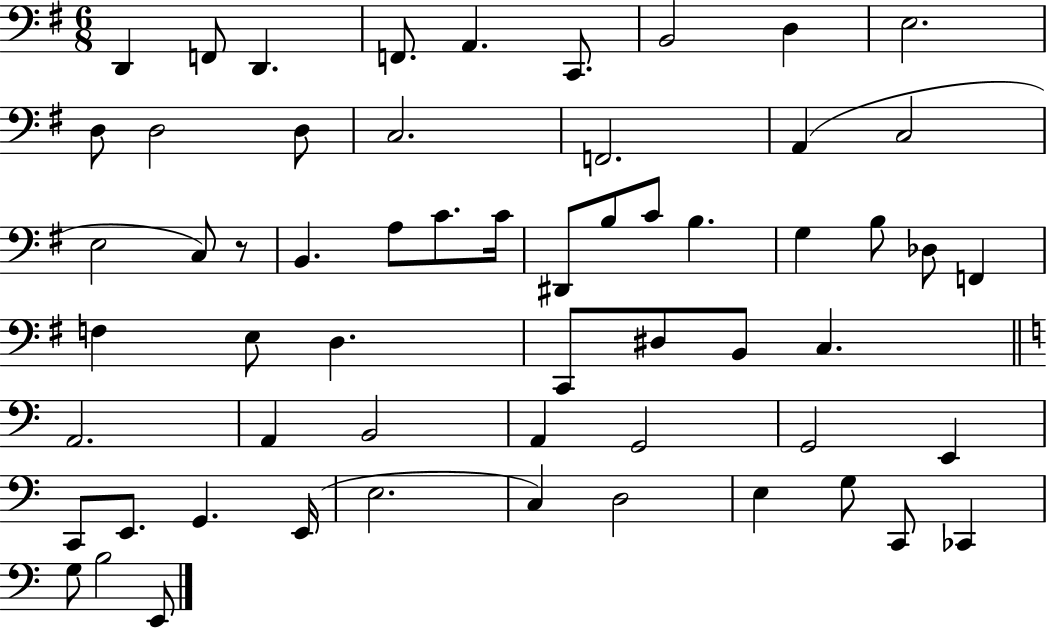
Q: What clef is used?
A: bass